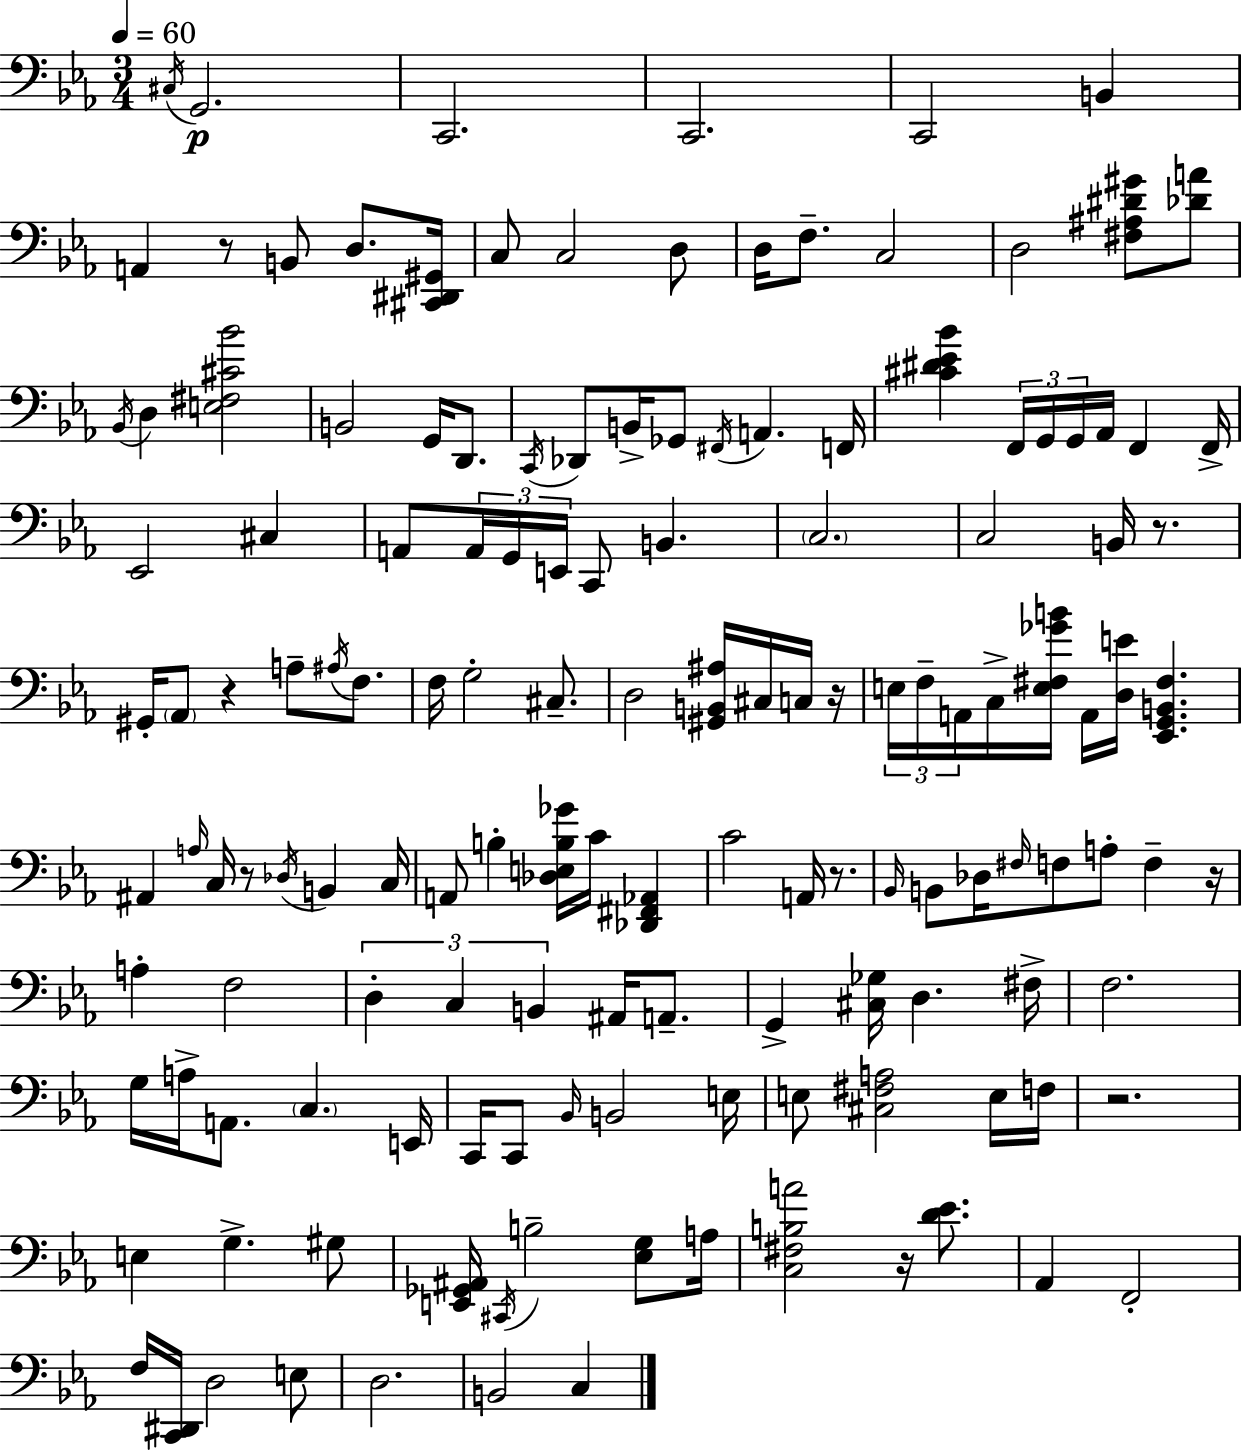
X:1
T:
M:3/4
L:1/8
Q:1/4=60
K:Eb clef=bass
{/^C,/2} !p!G,,6 | C,,6 | C,,6 | C,,4 =B,,2 |
=A,,2 z =B,, D,3/2 [^C,,^D,,^G,,]/2 | C, C,4 D, | D,/2 !tenuto!F,3/2 C,4 | D,4 [^F,^A,^D^G] [_D=A] |
{/B,,/2} D,2 [=E,^F,^CB]4 | =B,,4 G,,/2 D,,3/2 | {/C,,/2} _D,, !accent!=B,,/2 _G,, {/^F,,/2} =A,,3 =F,,/2 | [^C^DEB]2 (3F,,/2 G,,/2 G,,/2 A,,/2 F,,2 !accent!F,,/2 |
E,,4 ^C,2 | =A,, (3=A,,/2 G,,/2 =E,,/2 C,, =B,,3 | C,6 | C,4 =B,,/2 z3/2 |
.^G,,/2 A,, z2 !tenuto!=A, {/^A,/2} F,3/2 | F,/2 .G,4 !tenuto!^C,3/2 | D,4 [^G,,=B,,^A,]/2 ^C,/2 =C,/2 z/2 | (3=E,/2 !tenuto!F,/2 =A,,/2 !accent!C,/2 [=E,^F,_G=B]/2 =A,,/2 [D,=E]/2 [_E,,=G,,=B,,^F,]3 |
^A,,2 {=A,/2} C,/2 z {/_D,/2} =B,,2 C,/2 | =A,, .=B,2 [_D,=E,=B,_G]/2 C/2 [_D,,^F,,_A,,]2 | C4 =A,,/2 z3/2 | {B,,/2} =B,, _D,/2 {^F,/2} =F, .=A, !tenuto!=F,2 z/2 |
.=A,2 F,4 | (3.D,2 C,2 =B,,2 ^A,,/2 !tenuto!=A,,3/2 | !accent!G,,2 [^C,_G,]/2 D,3 !accent!^F,/2 | F,6 |
G,/2 !accent!=A,/2 =A,,3/2 C,3 =E,,/2 | C,,/2 C,, {B,,/2} =B,,4 =E,/2 | =E, [^C,^F,=A,]4 =E,/2 =F,/2 | z6 |
=E,2 !accent!G,3 ^G, | [=E,,_G,,^A,,]/2 {/^C,,/2} !tenuto!=B,4 [_E,=G,] =A,/2 | [C,^F,=B,=A]4 z/2 [DE]3/2 | A,,2 .F,,4 |
F,/2 [C,,^D,,]/2 =D,4 =E, | D,6 | =B,,4 C,2 |]